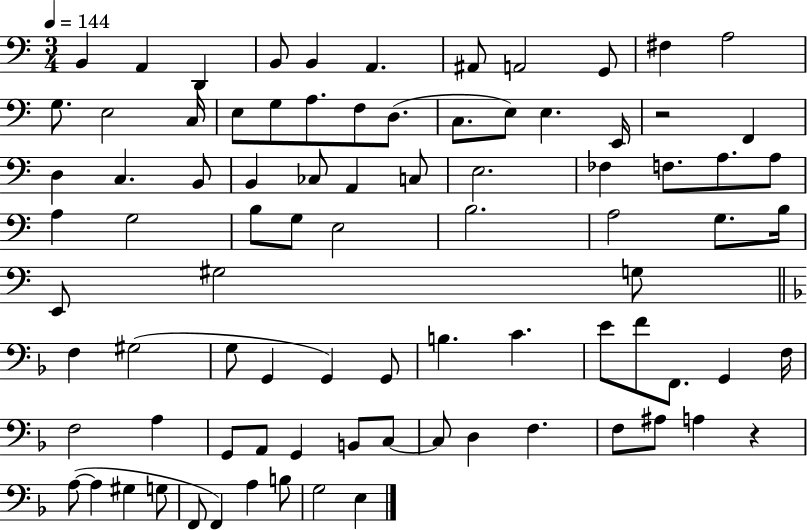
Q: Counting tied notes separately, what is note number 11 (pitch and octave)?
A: A3